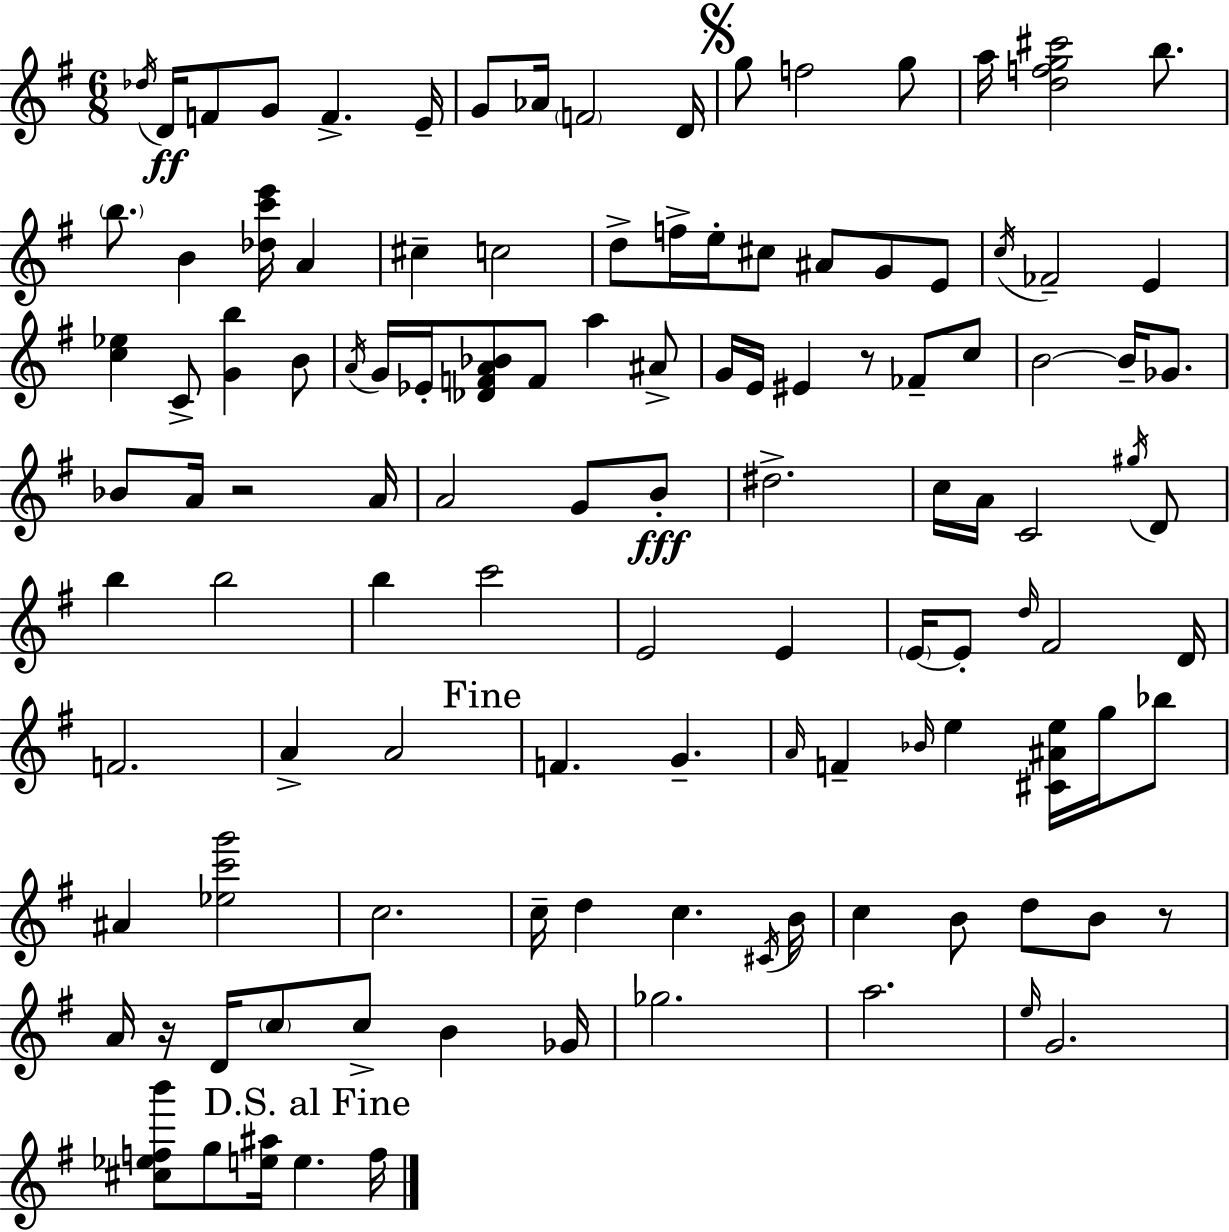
X:1
T:
M:6/8
L:1/8
K:Em
{/_d/2} !ff!=D/2 =F G !accent!=F3 !tenuto!E/2 | G _A/2 =F4 D/2 !segno!| g =f4 g | a/2 [d=fg^c']4 b3/2 |
b3/2 B2 [_dc'e']/2 A2 | !tenuto!^c2 =c4 | !accent!d !accent!=f/2 .e/2 ^c ^A G E | {/c/2} !tenuto!_F4 E2 |
[c_e]2 !accent!C [Gb]2 B | {/A/2} G/2 ._E/2 [_D=FA_B] =F a2 !accent!^A | G/2 E/2 ^E2 z !tenuto!_F c | B4- !tenuto!B/2 _G3/2 |
_B A/2 z4 A/2 | A4 G !fff!.B | !accent!^d6 | c/2 A/2 C4 {/^g/2} D |
b2 b4 | b2 c'4 | E4 E2 | E/2- .E {d/2} F4 D/2 |
=F6 | !accent!A2 A4 "^Fine"| =F3 !tenuto!G3 | {A/2} !tenuto!=F2 {_B/2} e2 [^C^Ae]/2 g/2 _b |
^A2 [_ec'g']4 | c6 | !tenuto!c/2 d2 c3 {/^C/2} B/2 | c2 B d B z |
A/2 z/2 D/2 c !accent!c B2 _G/2 | _g6 | a6 | {e/2} G6 |
[^c_e=fb'] g [=e^a]/2 =e3 =f/2 "^D.S. al Fine"|]